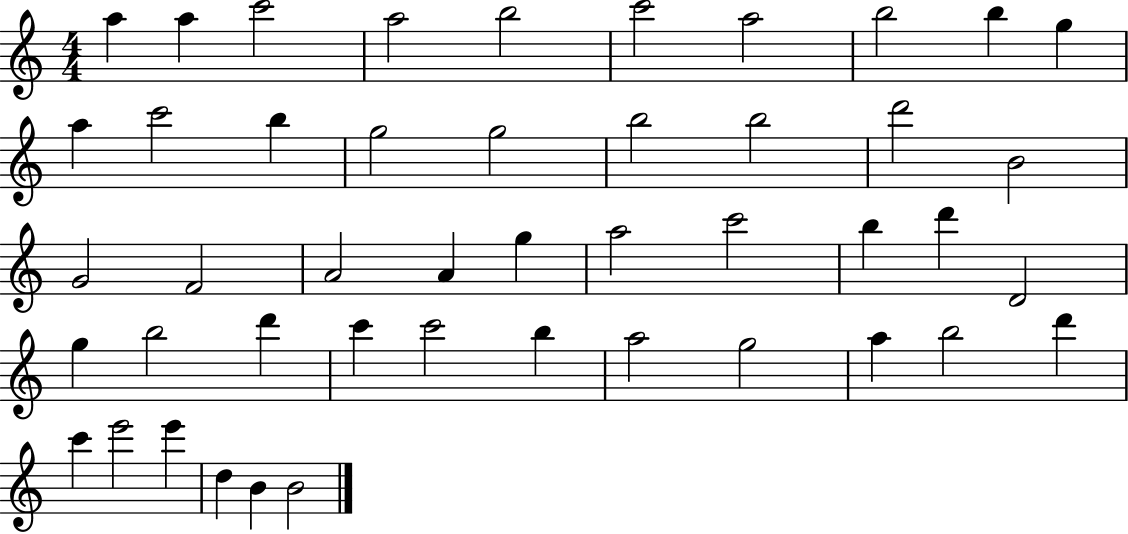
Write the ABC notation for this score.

X:1
T:
M:4/4
L:1/8
K:C
a2 a2 c'4 | a4 b4 | c'4 a4 | b4 b2 g2 |
a2 c'4 b2 | g4 g4 | b4 b4 | d'4 B4 |
G4 F4 | A4 A2 g2 | a4 c'4 | b2 d'2 D4 |
g2 b4 d'2 | c'2 c'4 b2 | a4 g4 | a2 b4 d'2 |
c'2 e'4 e'2 | d2 B2 B4 |]